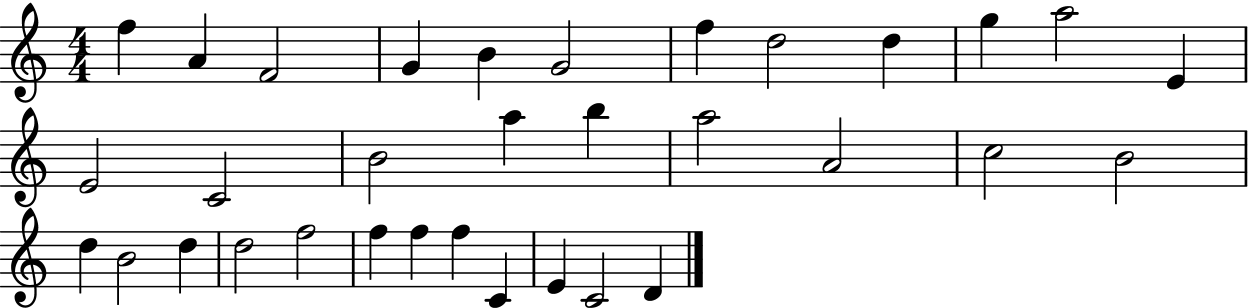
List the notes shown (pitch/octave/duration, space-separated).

F5/q A4/q F4/h G4/q B4/q G4/h F5/q D5/h D5/q G5/q A5/h E4/q E4/h C4/h B4/h A5/q B5/q A5/h A4/h C5/h B4/h D5/q B4/h D5/q D5/h F5/h F5/q F5/q F5/q C4/q E4/q C4/h D4/q